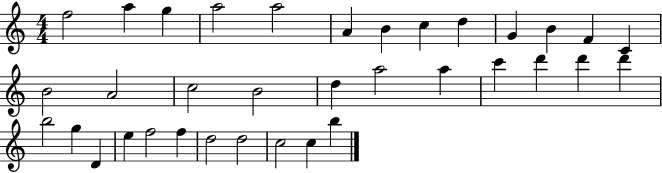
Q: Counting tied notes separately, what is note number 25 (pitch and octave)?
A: B5